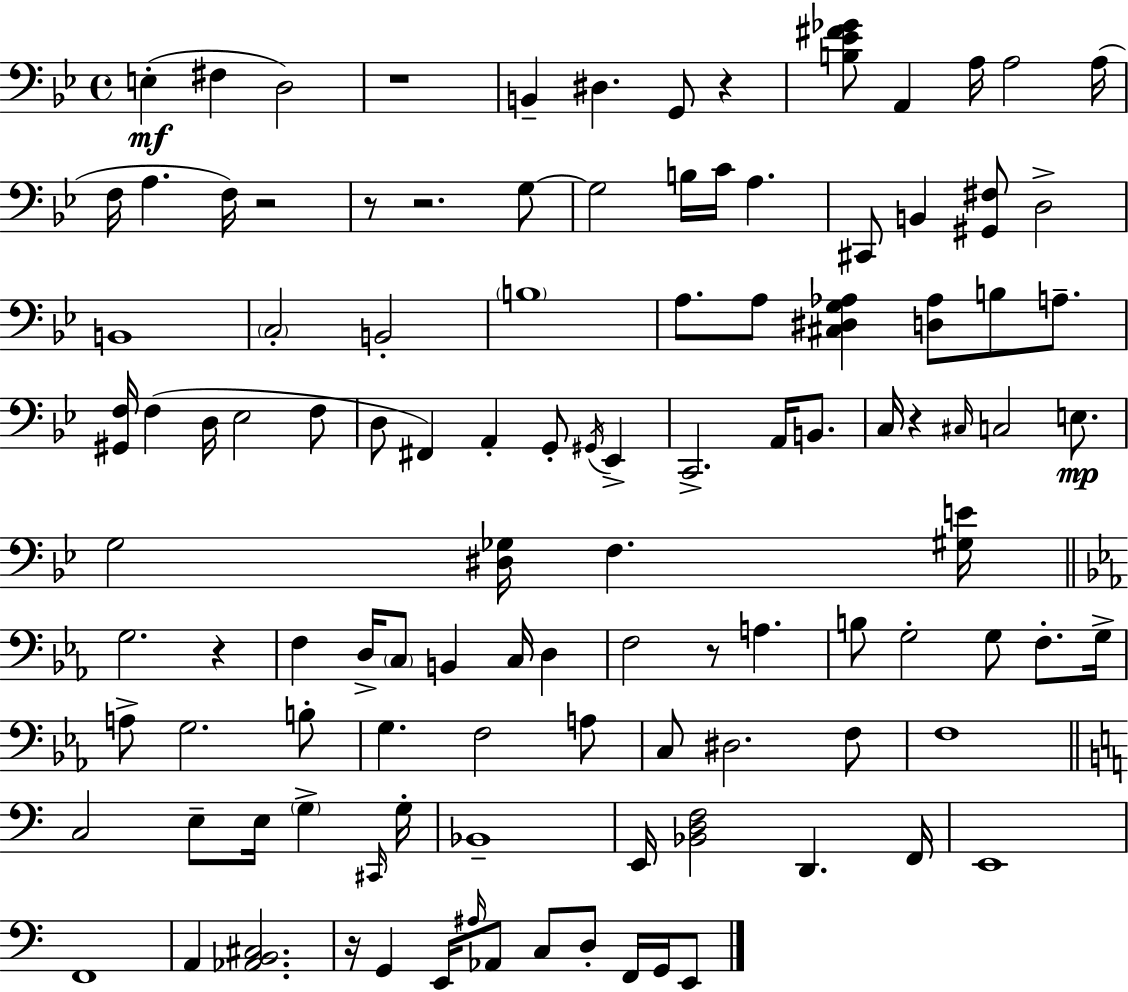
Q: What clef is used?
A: bass